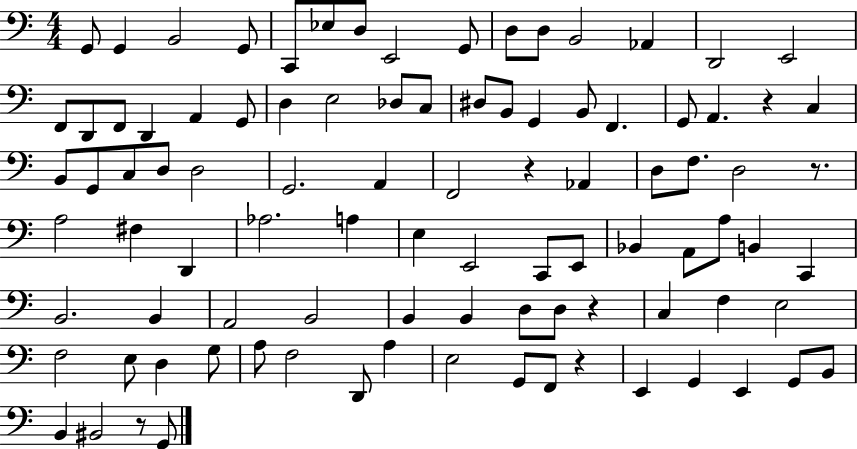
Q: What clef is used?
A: bass